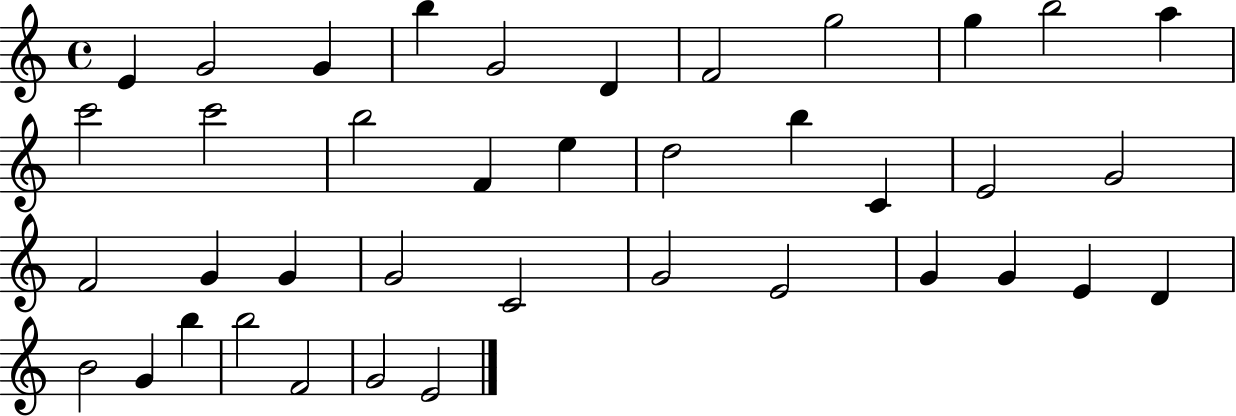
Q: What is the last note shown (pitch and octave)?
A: E4